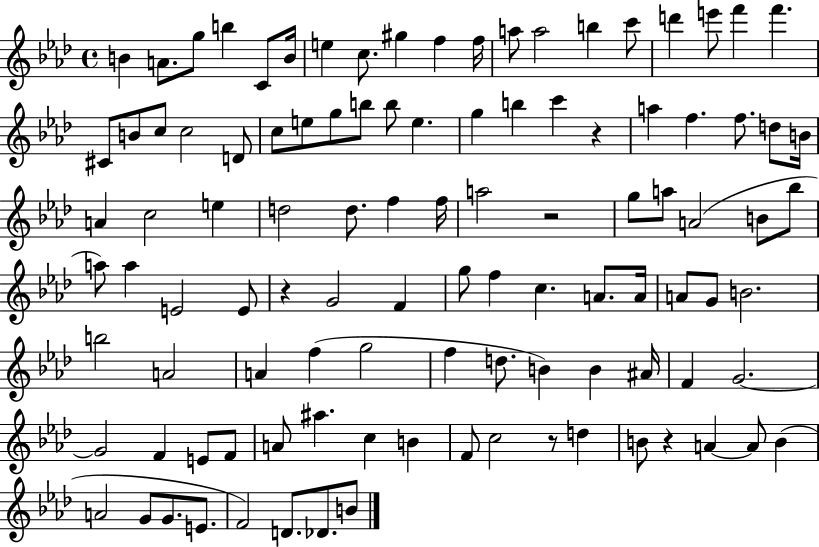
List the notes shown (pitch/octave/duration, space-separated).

B4/q A4/e. G5/e B5/q C4/e B4/s E5/q C5/e. G#5/q F5/q F5/s A5/e A5/h B5/q C6/e D6/q E6/e F6/q F6/q. C#4/e B4/e C5/e C5/h D4/e C5/e E5/e G5/e B5/e B5/e E5/q. G5/q B5/q C6/q R/q A5/q F5/q. F5/e. D5/e B4/s A4/q C5/h E5/q D5/h D5/e. F5/q F5/s A5/h R/h G5/e A5/e A4/h B4/e Bb5/e A5/e A5/q E4/h E4/e R/q G4/h F4/q G5/e F5/q C5/q. A4/e. A4/s A4/e G4/e B4/h. B5/h A4/h A4/q F5/q G5/h F5/q D5/e. B4/q B4/q A#4/s F4/q G4/h. G4/h F4/q E4/e F4/e A4/e A#5/q. C5/q B4/q F4/e C5/h R/e D5/q B4/e R/q A4/q A4/e B4/q A4/h G4/e G4/e. E4/e. F4/h D4/e. Db4/e. B4/e